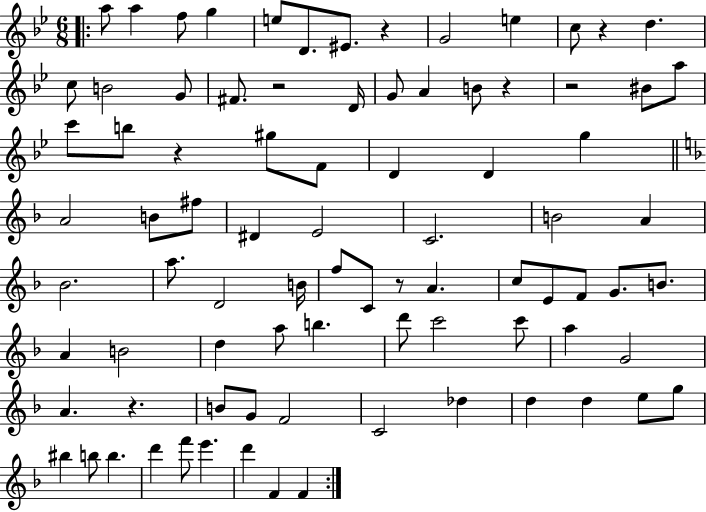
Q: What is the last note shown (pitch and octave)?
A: F4